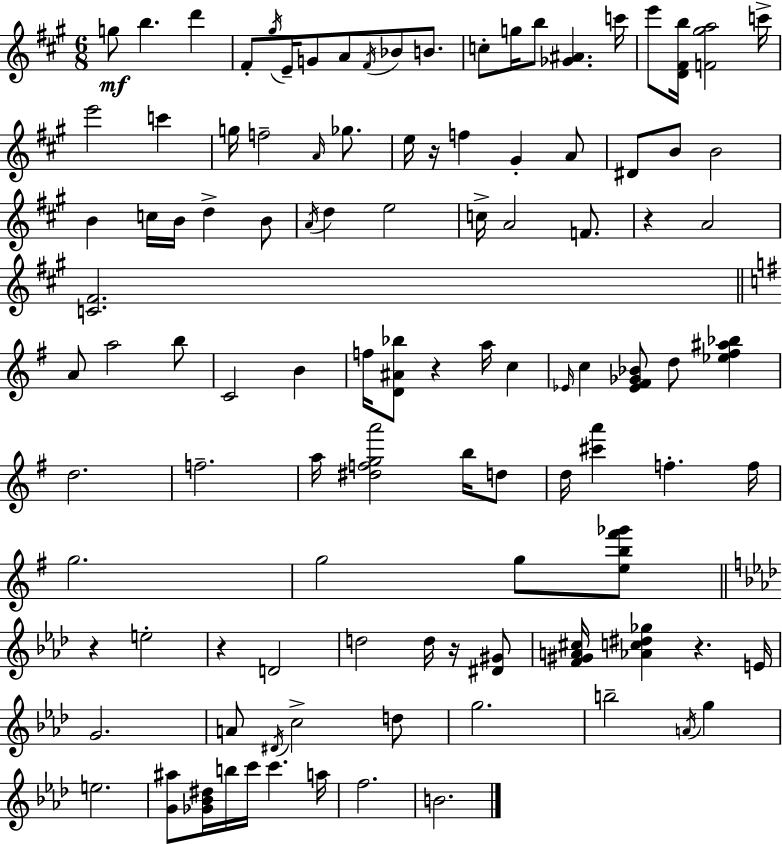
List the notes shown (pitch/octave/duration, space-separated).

G5/e B5/q. D6/q F#4/e {G#5/s} E4/s G4/e A4/e {F#4/s} Bb4/e B4/e. C5/e G5/s B5/e [Gb4,A#4]/q. C6/s E6/e [D4,F#4,B5]/s [F4,G#5,A5]/h C6/s E6/h C6/q G5/s F5/h {A4/s} Gb5/e. E5/s R/s F5/q G#4/q A4/e D#4/e B4/e B4/h B4/q C5/s B4/s D5/q B4/e {A4/s} D5/q E5/h C5/s A4/h F4/e. R/q A4/h [C4,F#4]/h. A4/e A5/h B5/e C4/h B4/q F5/s [D4,A#4,Bb5]/e R/q A5/s C5/q {Eb4/s} C5/q [Eb4,F#4,Gb4,Bb4]/e D5/e [Eb5,F#5,A#5,Bb5]/q D5/h. F5/h. A5/s [D#5,F5,G5,A6]/h B5/s D5/e D5/s [C#6,A6]/q F5/q. F5/s G5/h. G5/h G5/e [E5,B5,F#6,Gb6]/e R/q E5/h R/q D4/h D5/h D5/s R/s [D#4,G#4]/e [F4,G#4,A4,C#5]/s [Ab4,C5,D#5,Gb5]/q R/q. E4/s G4/h. A4/e {D#4/s} C5/h D5/e G5/h. B5/h {A4/s} G5/q E5/h. [G4,A#5]/e [Gb4,Bb4,D#5]/s B5/s C6/s C6/q. A5/s F5/h. B4/h.